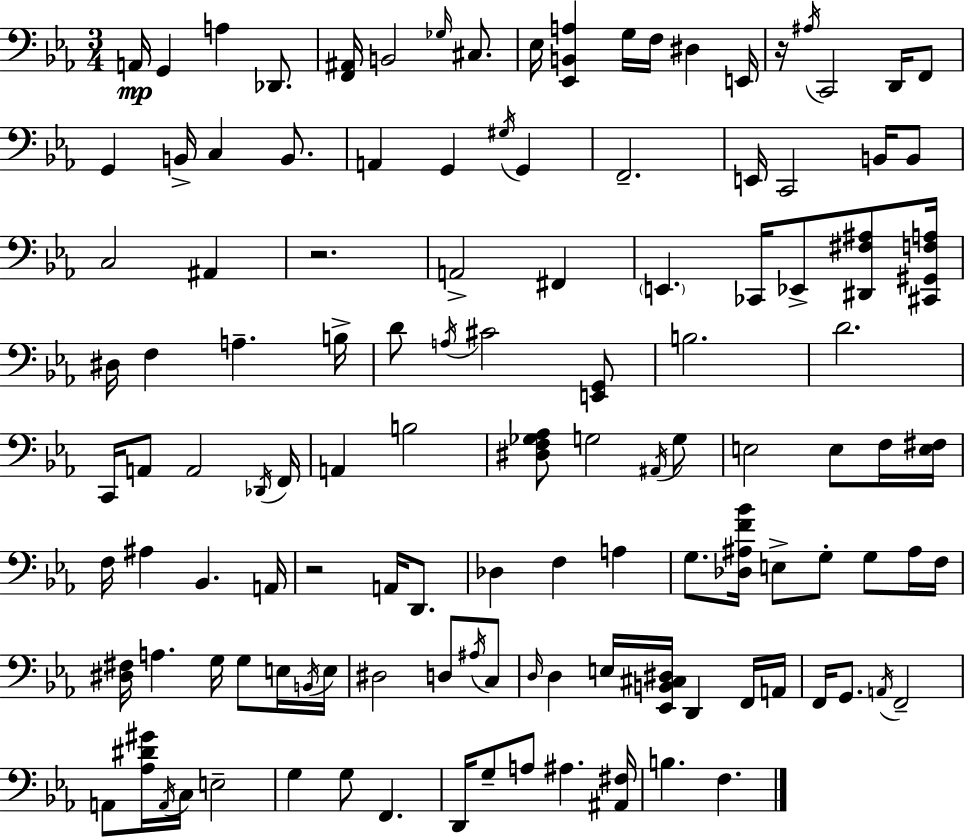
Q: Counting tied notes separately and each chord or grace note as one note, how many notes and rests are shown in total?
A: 121